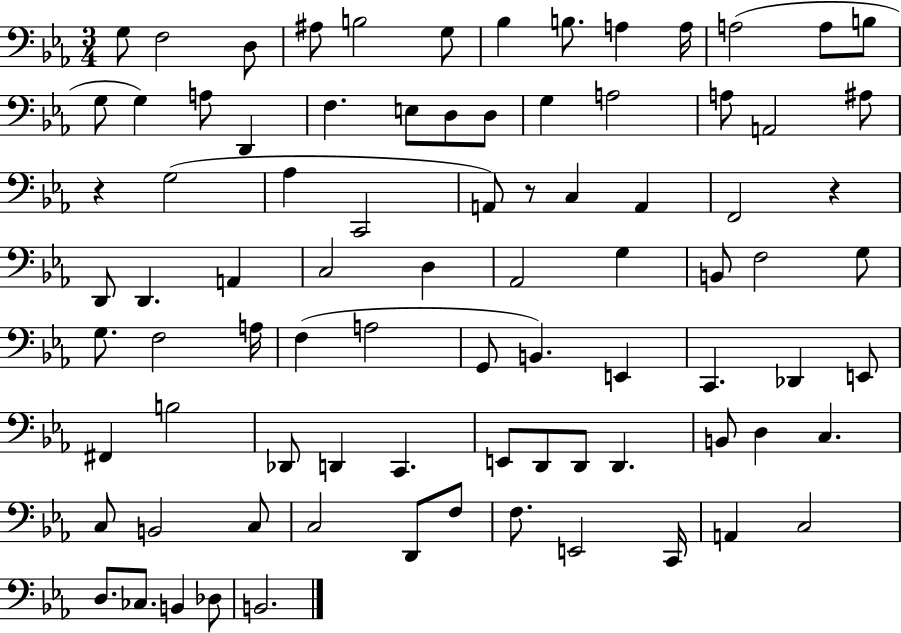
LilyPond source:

{
  \clef bass
  \numericTimeSignature
  \time 3/4
  \key ees \major
  g8 f2 d8 | ais8 b2 g8 | bes4 b8. a4 a16 | a2( a8 b8 | \break g8 g4) a8 d,4 | f4. e8 d8 d8 | g4 a2 | a8 a,2 ais8 | \break r4 g2( | aes4 c,2 | a,8) r8 c4 a,4 | f,2 r4 | \break d,8 d,4. a,4 | c2 d4 | aes,2 g4 | b,8 f2 g8 | \break g8. f2 a16 | f4( a2 | g,8 b,4.) e,4 | c,4. des,4 e,8 | \break fis,4 b2 | des,8 d,4 c,4. | e,8 d,8 d,8 d,4. | b,8 d4 c4. | \break c8 b,2 c8 | c2 d,8 f8 | f8. e,2 c,16 | a,4 c2 | \break d8. ces8. b,4 des8 | b,2. | \bar "|."
}